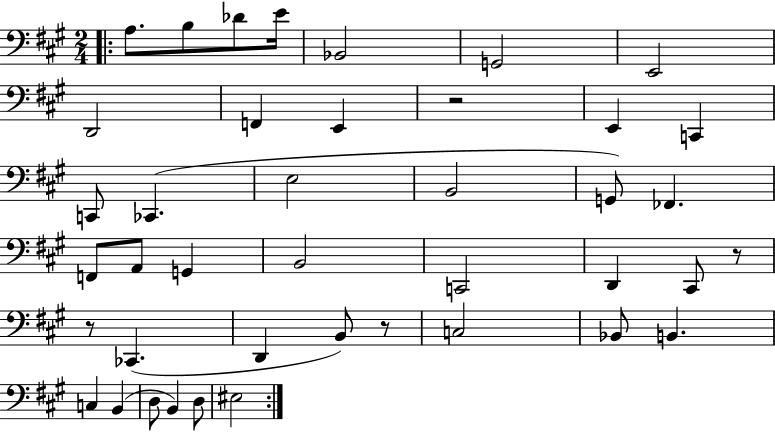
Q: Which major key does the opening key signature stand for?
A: A major